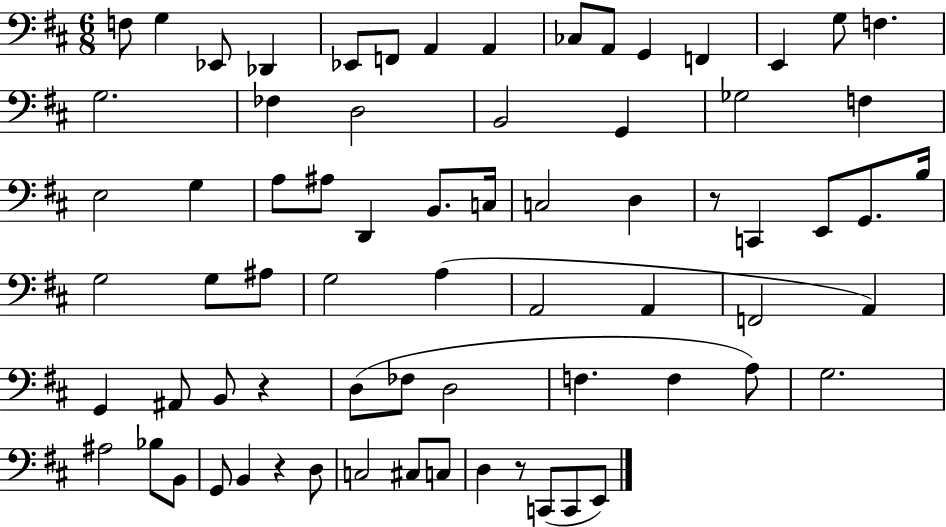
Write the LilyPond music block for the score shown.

{
  \clef bass
  \numericTimeSignature
  \time 6/8
  \key d \major
  f8 g4 ees,8 des,4 | ees,8 f,8 a,4 a,4 | ces8 a,8 g,4 f,4 | e,4 g8 f4. | \break g2. | fes4 d2 | b,2 g,4 | ges2 f4 | \break e2 g4 | a8 ais8 d,4 b,8. c16 | c2 d4 | r8 c,4 e,8 g,8. b16 | \break g2 g8 ais8 | g2 a4( | a,2 a,4 | f,2 a,4) | \break g,4 ais,8 b,8 r4 | d8( fes8 d2 | f4. f4 a8) | g2. | \break ais2 bes8 b,8 | g,8 b,4 r4 d8 | c2 cis8 c8 | d4 r8 c,8( c,8 e,8) | \break \bar "|."
}